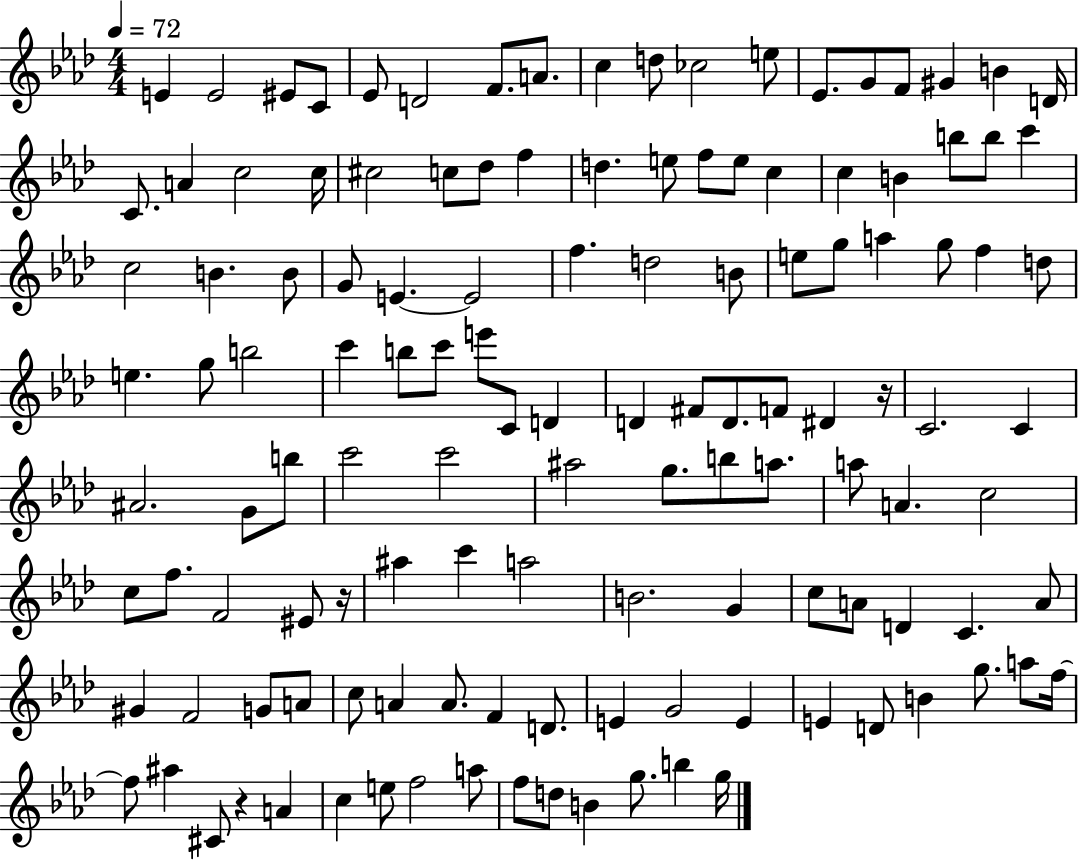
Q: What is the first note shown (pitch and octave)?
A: E4